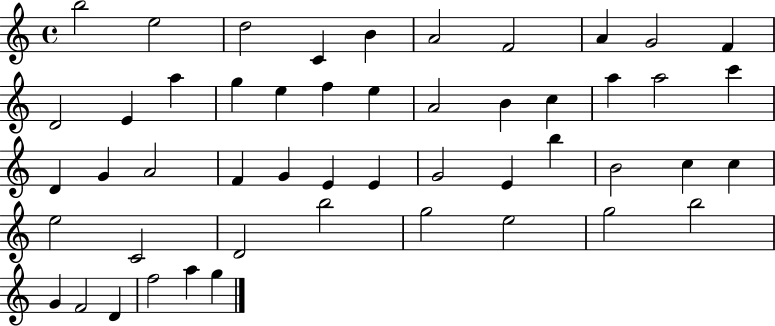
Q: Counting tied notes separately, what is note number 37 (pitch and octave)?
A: E5